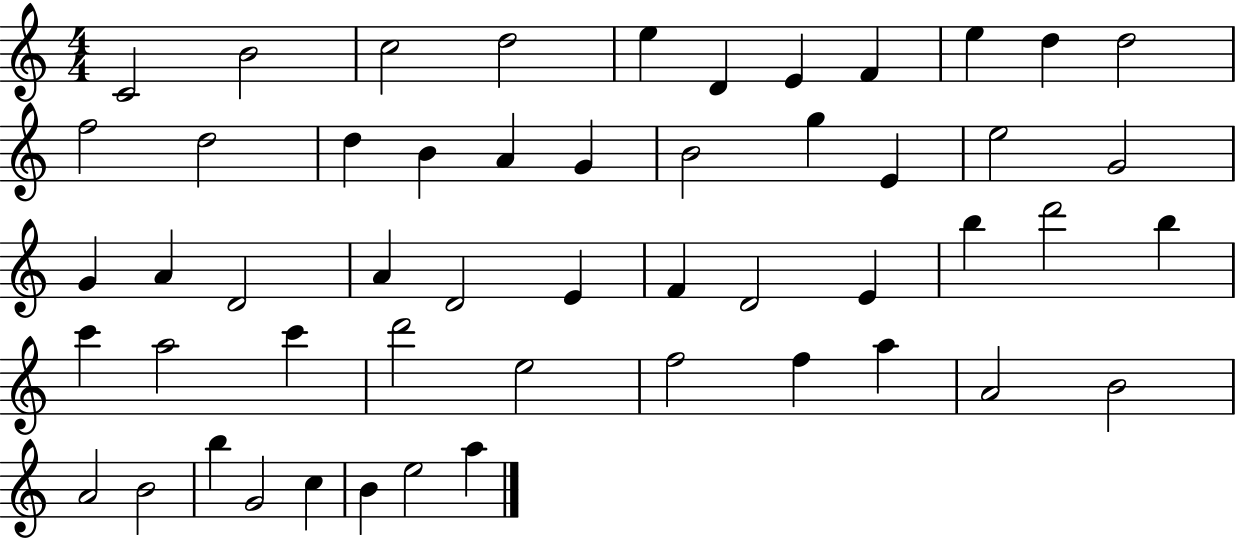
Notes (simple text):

C4/h B4/h C5/h D5/h E5/q D4/q E4/q F4/q E5/q D5/q D5/h F5/h D5/h D5/q B4/q A4/q G4/q B4/h G5/q E4/q E5/h G4/h G4/q A4/q D4/h A4/q D4/h E4/q F4/q D4/h E4/q B5/q D6/h B5/q C6/q A5/h C6/q D6/h E5/h F5/h F5/q A5/q A4/h B4/h A4/h B4/h B5/q G4/h C5/q B4/q E5/h A5/q